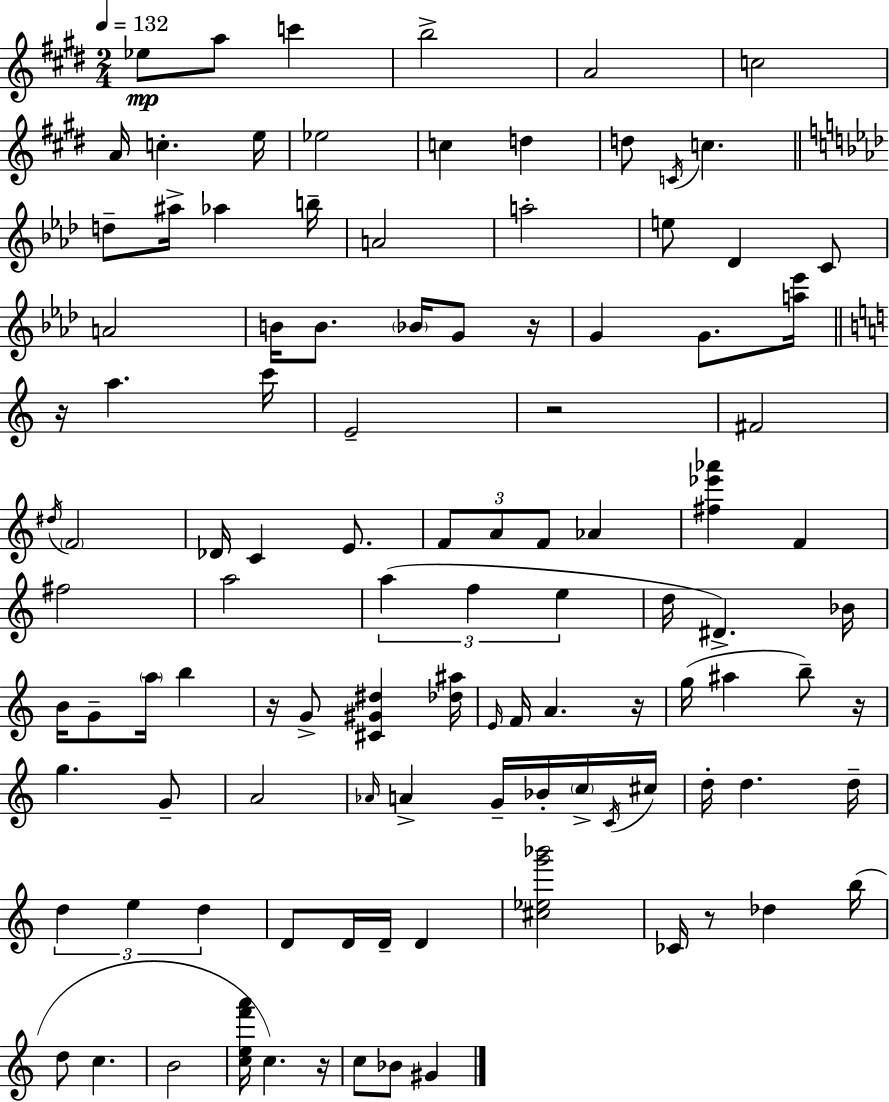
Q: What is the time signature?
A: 2/4